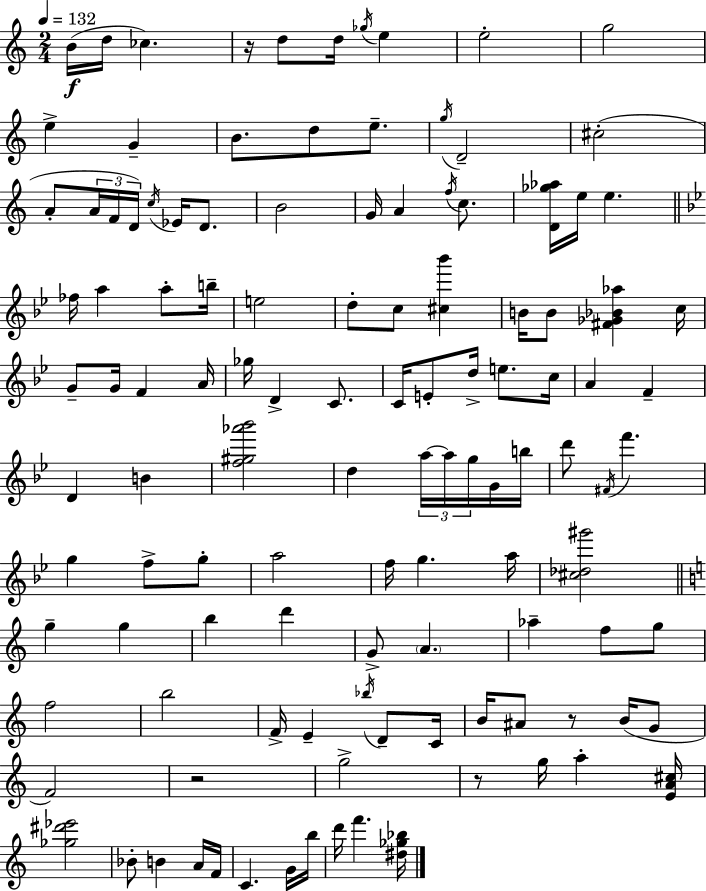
X:1
T:
M:2/4
L:1/8
Q:1/4=132
K:Am
(!f!B/2 d/2 _c3) | z/2 d d/2 {/_g/2} e2 | .e4 | g4 |
!accent!e2 !tenuto!G2 | B3/2 d !tenuto!e3/2 | {/g/2} !tenuto!D4 | (.^c4 |
.A (3A/2 F/2 D/2) {/c/2} _E/2 D3/2 | B4 | G/2 A2 {/f/2} c3/2 | [D_g_a]/2 e/2 e3 ||
K:Bb
_f/2 a2 .a !tenuto!=b/2 | =e4 | .d c [^cb']2 | =B/2 =B [^F_G_B_a]2 c/2 |
!tenuto!G G/2 F2 A/2 | _g/2 !accent!D2 C3/2 | C/2 .=E !accent!d/2 =e3/2 c/2 | A2 !tenuto!F2 |
D2 =B2 | [f^g_a'b']4 | d2 (3a/2- a/2 g/2 G/2 =b/2 | d' {/^F/2} =f'3 |
g2 !accent!f .g | a4 | f/2 g3 a/2 | [^c_d^g']4 ||
K:C
!tenuto!g2 g2 | b2 d'2 | !accent!G A3 | !tenuto!_a2 f g |
f4 | b4 | !accent!F/2 !tenuto!E2 {/_b/2} !tenuto!D C/2 | B/2 ^A z (B/2 G |
F4) | z4 | !accent!g4 | z g/2 .a2 [EA^c]/2 |
[_g^d'_e']4 | ._B =B2 A/2 F/2 | C3 G/2 b/2 | d'/2 f'3 [^d_g_b]/2 |]